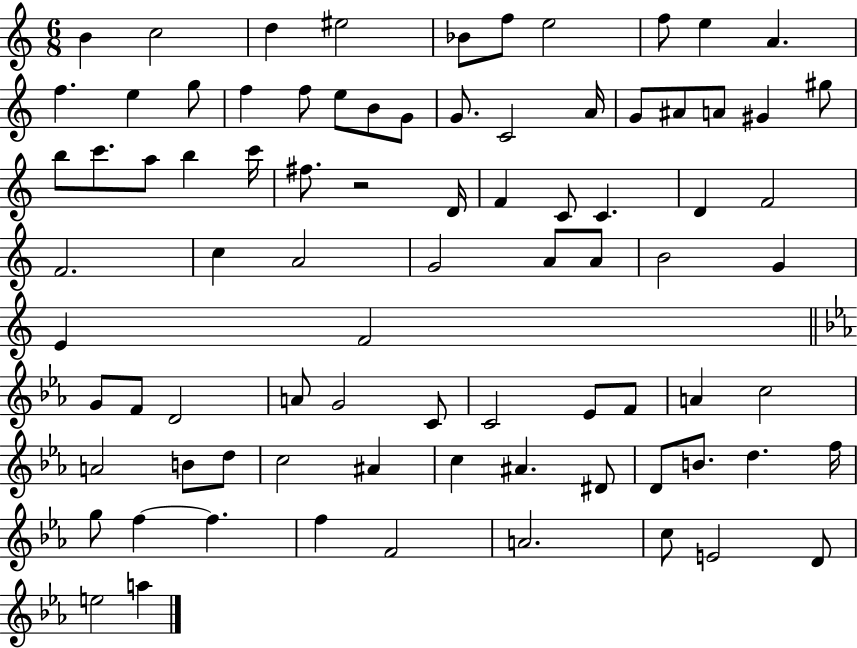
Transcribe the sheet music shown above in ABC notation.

X:1
T:
M:6/8
L:1/8
K:C
B2 c4 | d2 ^e4 | _B f e4 | f e2 A3 |
f3 e2 g | f2 f e B G | G3/2 C4 A/2 | G ^A =A ^G2 ^g |
b c'3/2 a b2 c'/2 | ^f3/2 z4 D/2 | F2 C C3 | D2 F4 |
F6 | c2 A4 | G4 A A | B4 G2 |
E2 F4 ||
K:Eb
G F D4 | =A G4 C | C4 E F | =A2 c4 |
=A4 =B d | c4 ^A2 | c2 ^A3 ^D | D =B3/2 d3 f/2 |
g f2- f3 | f2 F4 | =A6 | c =E4 D |
=e4 =a2 |]